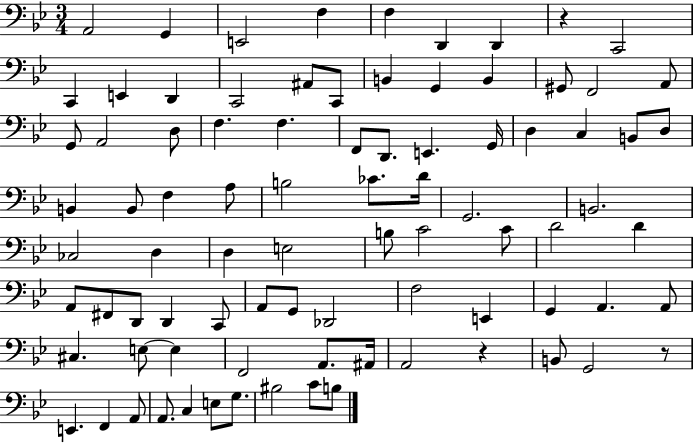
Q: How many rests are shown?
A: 3